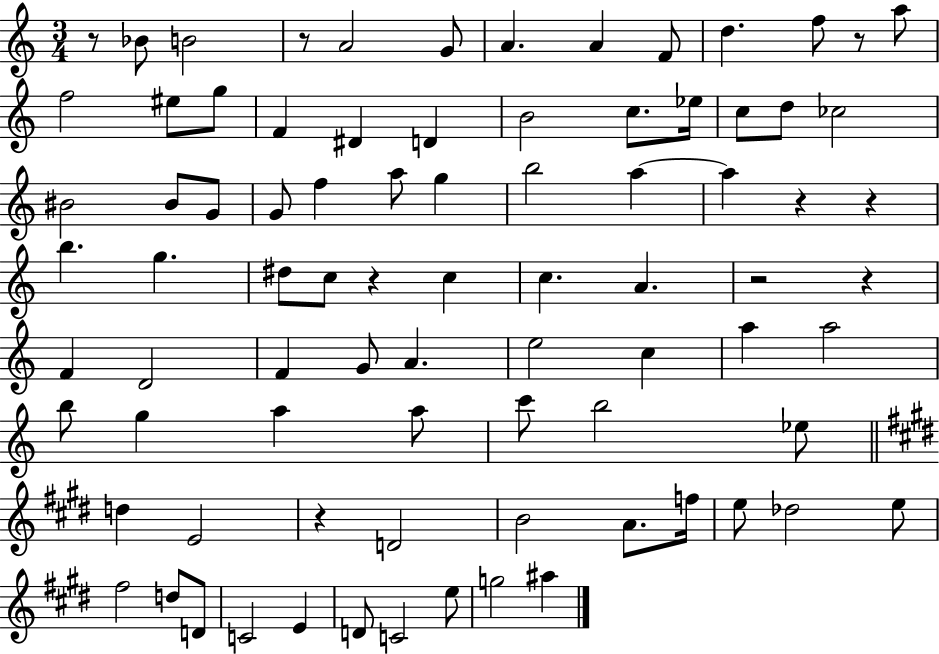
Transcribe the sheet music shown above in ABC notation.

X:1
T:
M:3/4
L:1/8
K:C
z _B =B4 | z A4 G | A3 A2 F | d3 f z a |
f4 ^e g | F2 ^D2 =D2 | B4 c3/2 _e/2 | c d _c4 |
^B4 ^B G | G f2 a g2 | b4 a2- | a2 z2 z2 |
b3 g3 | ^d c z2 c2 | c3 A3 | z4 z2 |
F2 D4 | F2 G A3 | e4 c2 | a2 a4 |
b g2 a2 a | c' b4 _e ||
K:E
=d2 E4 | z2 =D4 | B4 A3/2 =f/2 | e _d4 e |
f4 =d =D | =C4 E2 | =D =C4 e | =g4 ^a2 |]